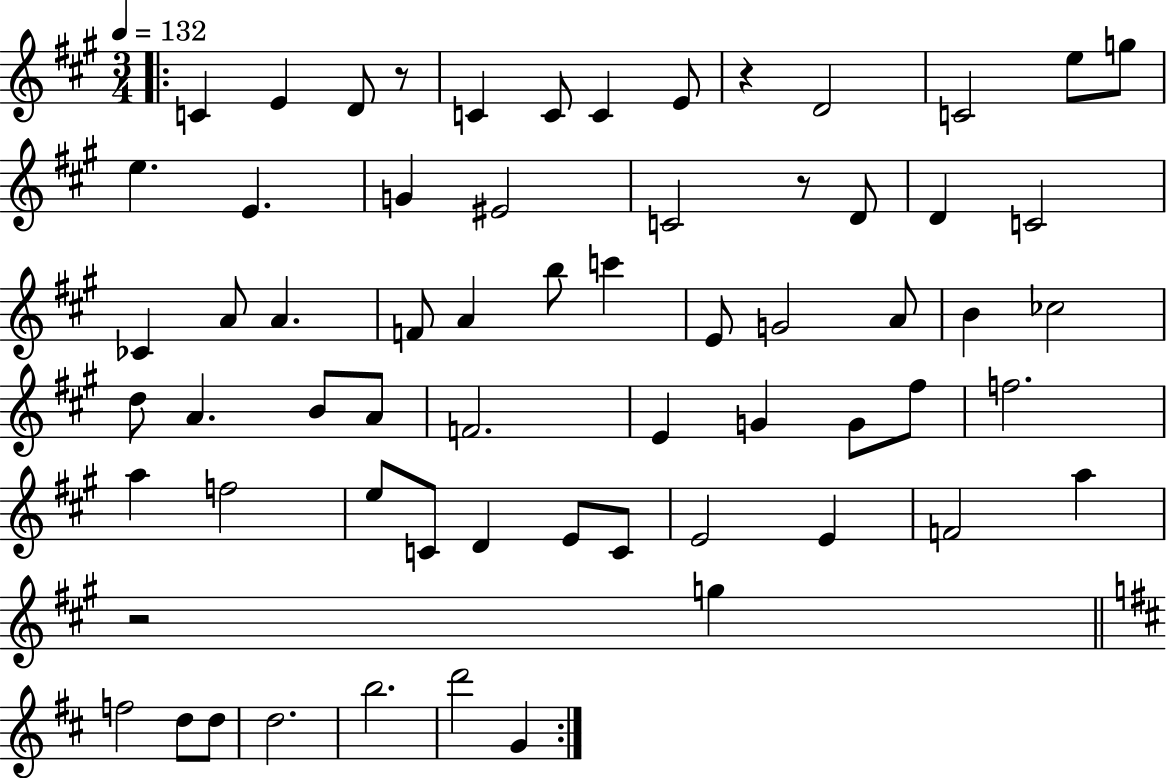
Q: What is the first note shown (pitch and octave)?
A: C4